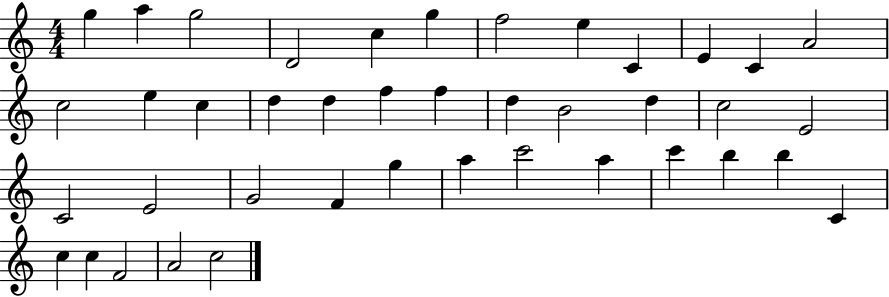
X:1
T:
M:4/4
L:1/8
K:C
g2 a2 g4 | D4 c2 g2 | f4 e2 C2 | E2 C2 A4 |
c4 e2 c2 | d2 d2 f2 f2 | d2 B4 d2 | c4 E4 |
C4 E4 | G4 F2 g2 | a2 c'4 a2 | c'2 b2 b2 C2 |
c2 c2 F4 | A4 c4 |]